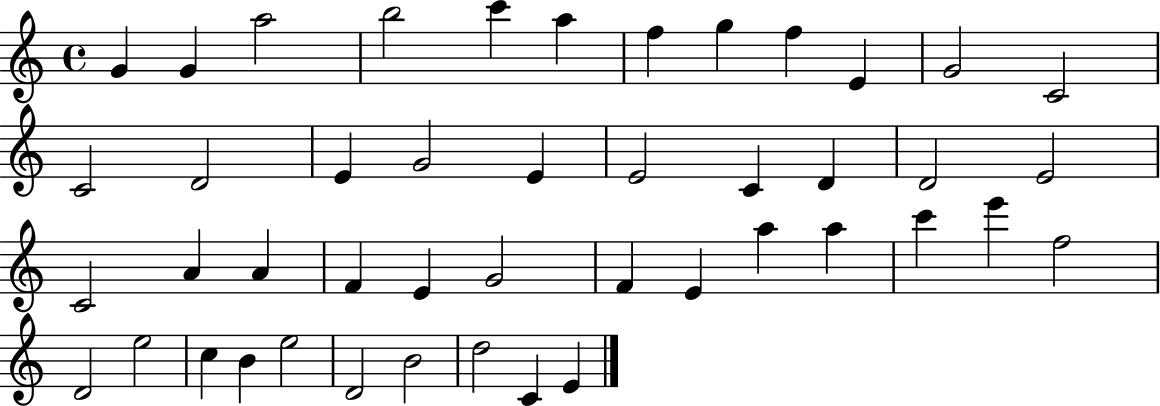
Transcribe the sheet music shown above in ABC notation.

X:1
T:
M:C
L:1/8
K:C
G2 G2 a4 | b4 c'2 a2 | f2 g2 f2 E2 | G4 C4 |
C4 D4 | E2 G4 E2 | E4 C2 D2 | D4 E4 |
C4 A2 A2 | F2 E2 G4 | F2 E2 a2 a2 | c'2 e'2 f4 |
D4 e4 | c2 B2 e4 | D4 B4 | d4 C2 E2 |]